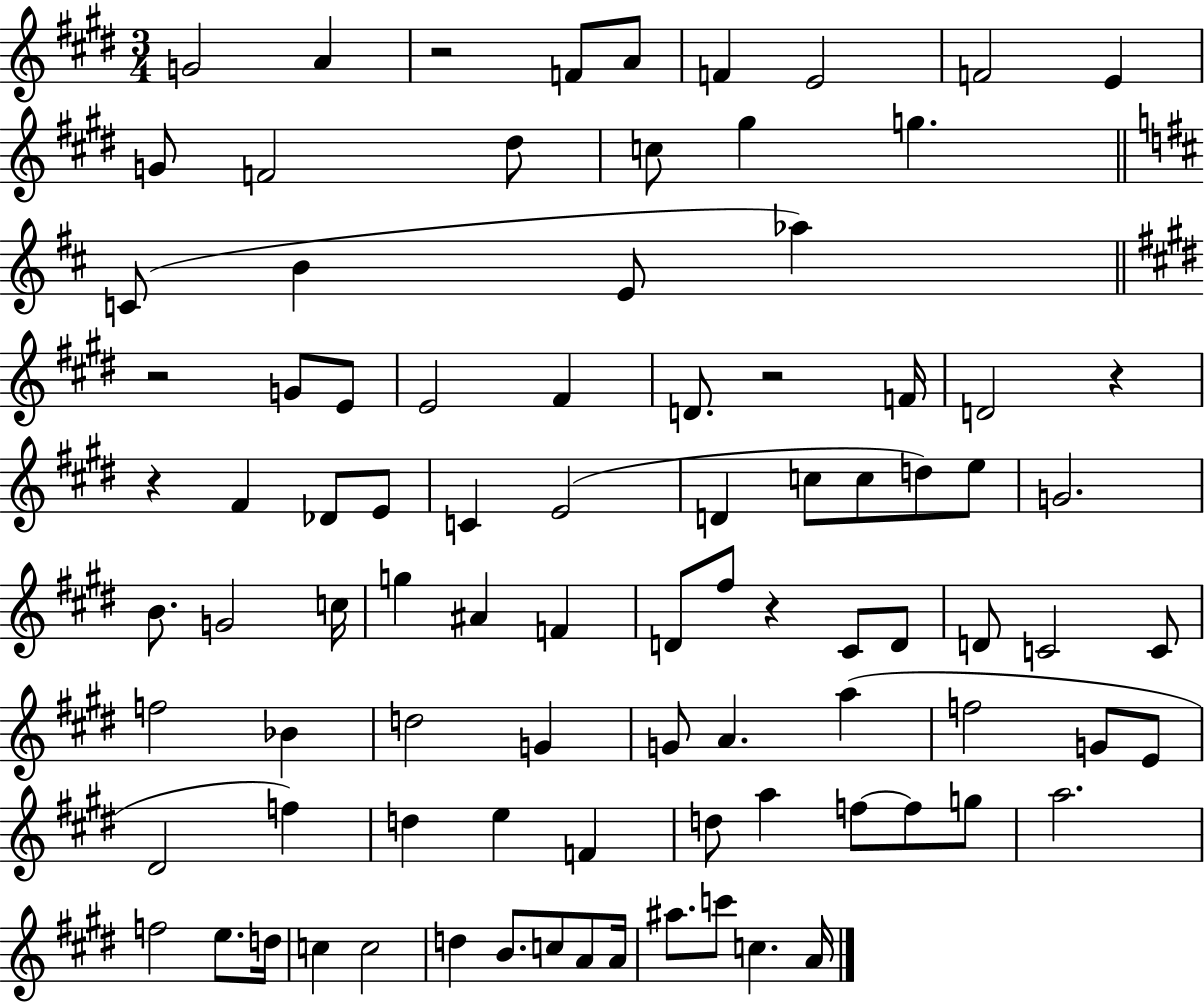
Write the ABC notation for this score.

X:1
T:
M:3/4
L:1/8
K:E
=G4 A2 | z4 =F A | =F2 E4 | =F4 E2 |
=G =F4 d | =c g2 =g3 ||
K:D
(=C B2 E _a2) ||
K:E
z4 =G E | E4 F2 | =D3/2 z4 =F/2 | =D4 z2 |
z2 F2 _D E | =C2 (E4 | =D2 =c =c =d) e | =G6 |
B3/2 =G4 =c/2 | =g2 ^A2 =F2 | =D f z2 C =D | =D =C4 =C |
=f4 _B2 | =d4 =G2 | =G A3 (a2 | =f4 =G E |
D4 =f2) | =d2 e2 =F2 | =d a2 =f- =f =g | a6 |
=f4 e3/2 =d/2 | =c2 =c4 | =d2 B3/2 =c A A/2 | ^a3/2 =c' =c3 =A/2 |]